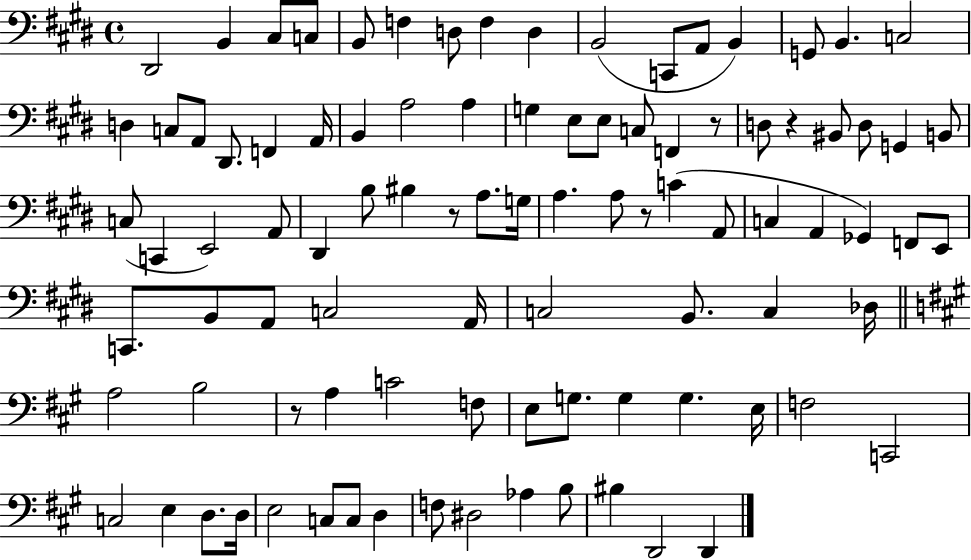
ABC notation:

X:1
T:
M:C
L:1/8
K:E clef=bass
D,,4 B,,2 C, =C, | B,, =F,2 =D, =F,2 =D,2 | (B,,4 =C,, A,, B,,2) | =G,, B,,3 =C,4 |
=D,2 =C, A,, ^D,,3/2 =F,,2 A,,/2 | B,,2 A,4 A,2 | =G,2 E, E, =C, =F,,2 z | =D, z2 ^B,, =D, =G,,2 =B,, |
(=C, =C,,2 E,,4) A,, | D,,2 B, ^B,2 z A,3/2 =G,/2 | A,3 A, z (=C2 A,, | =C,2 A,,2 _G,,2) =F,, E,, |
=C,,3/2 B,, A,, =C,4 A,,/2 | =C,4 B,,3/2 =C,2 _D,/2 ||
K:A clef=bass
A,4 B,4 | z A,2 =C4 =F, | E, =G,3/2 =G,2 =G,3 E,/2 | =F,4 =C,,4 |
=C,4 E,2 D,3/2 D,/2 | E,4 =C, =C, D,2 | =F, ^D,4 _A,2 B, | ^B,2 D,,4 D,,2 |]